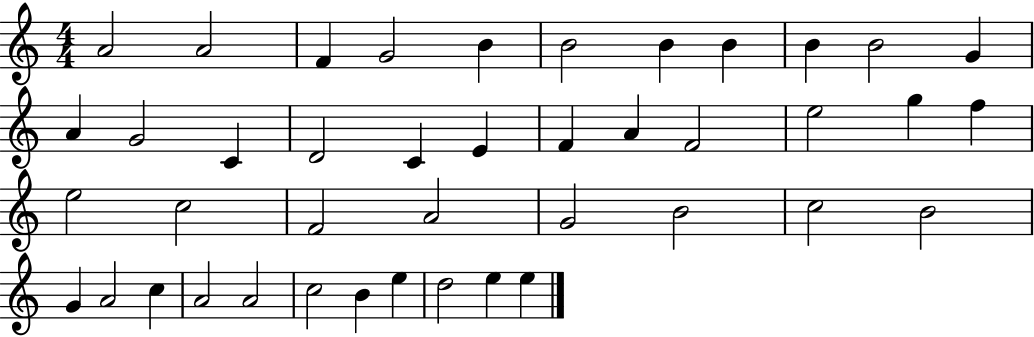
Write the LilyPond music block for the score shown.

{
  \clef treble
  \numericTimeSignature
  \time 4/4
  \key c \major
  a'2 a'2 | f'4 g'2 b'4 | b'2 b'4 b'4 | b'4 b'2 g'4 | \break a'4 g'2 c'4 | d'2 c'4 e'4 | f'4 a'4 f'2 | e''2 g''4 f''4 | \break e''2 c''2 | f'2 a'2 | g'2 b'2 | c''2 b'2 | \break g'4 a'2 c''4 | a'2 a'2 | c''2 b'4 e''4 | d''2 e''4 e''4 | \break \bar "|."
}